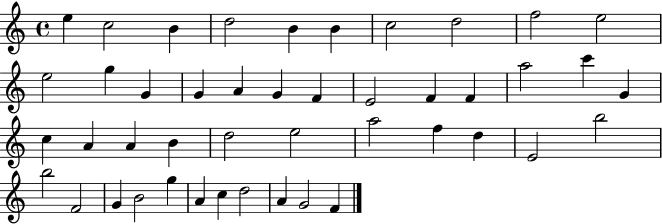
X:1
T:
M:C
L:1/8
K:C
e2 c4 B2 | d4 B2 B2 | c4 d4 | f4 e4 |
e4 g2 G2 | G2 A2 G2 F2 | E4 F2 F2 | a4 c'2 G2 |
c2 A2 A2 B2 | d4 e4 | a4 f2 d2 | E4 b4 |
b4 F4 | G2 B4 g2 | A2 c2 d4 | A2 G4 F2 |]